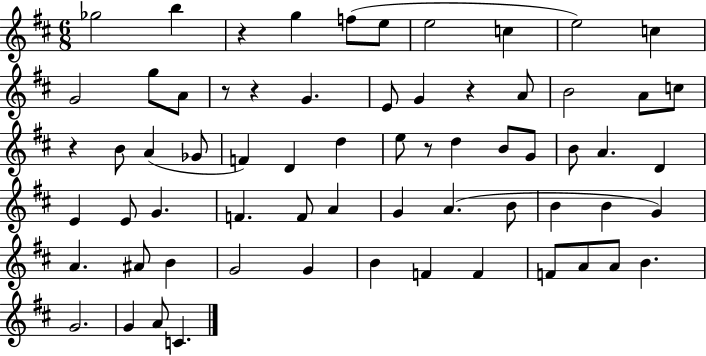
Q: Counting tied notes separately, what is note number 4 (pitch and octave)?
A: F5